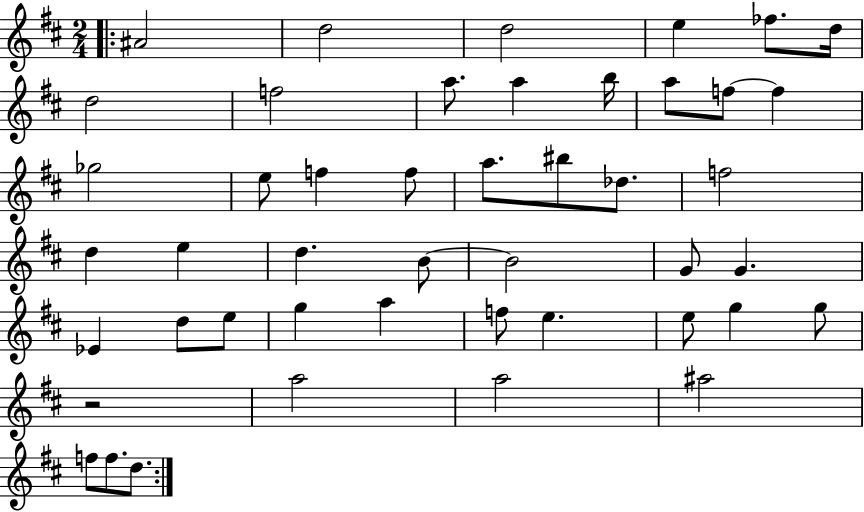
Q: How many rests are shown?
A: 1